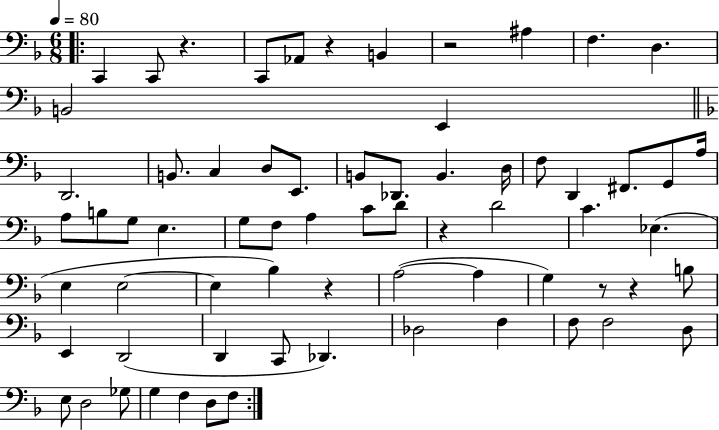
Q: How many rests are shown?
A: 7